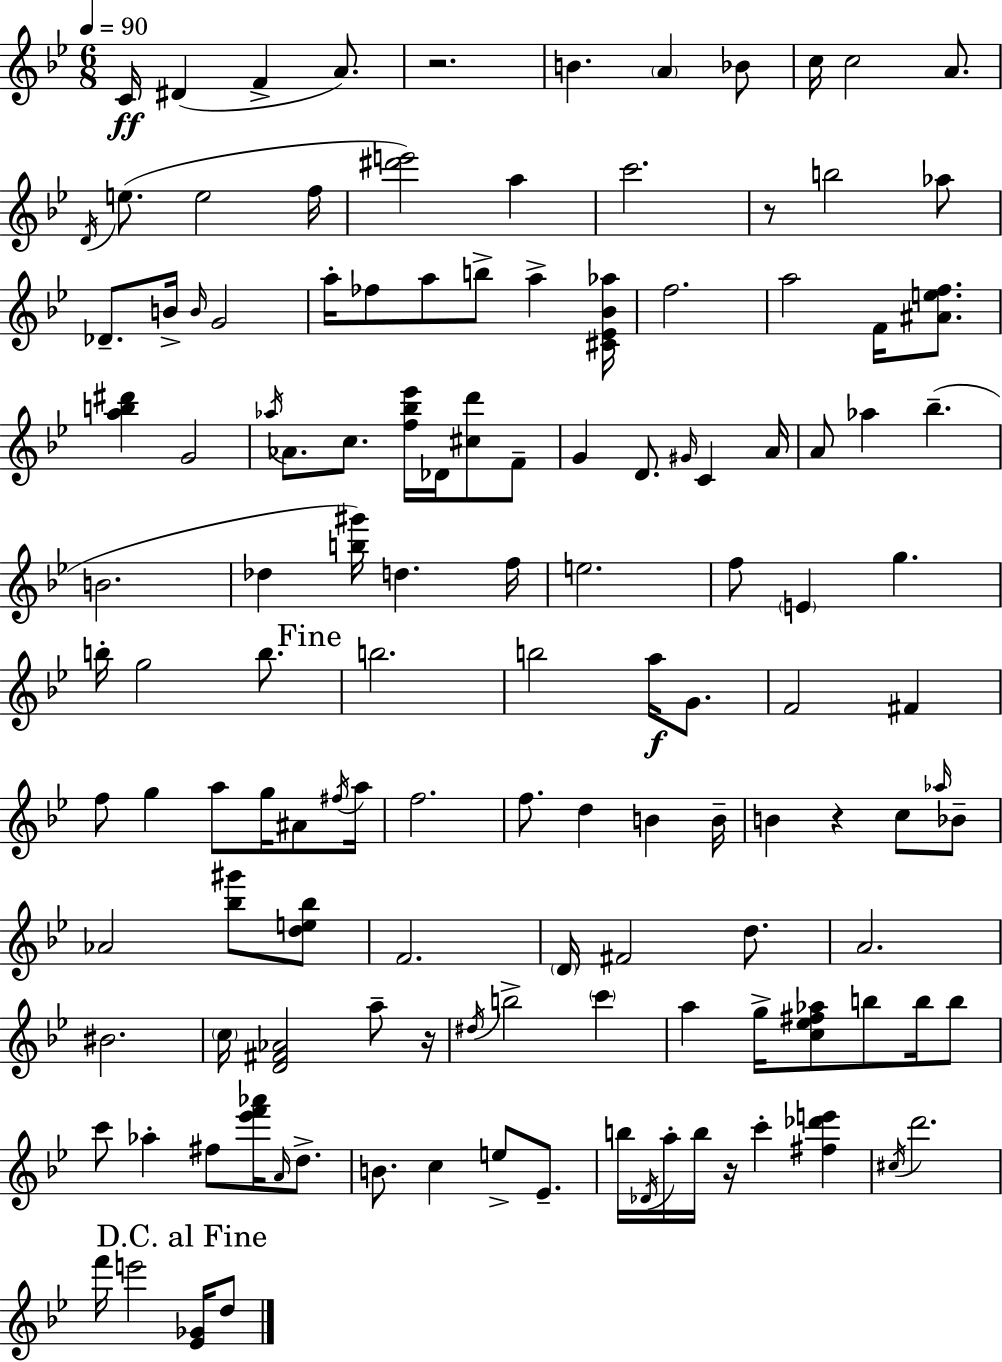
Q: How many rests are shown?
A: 5